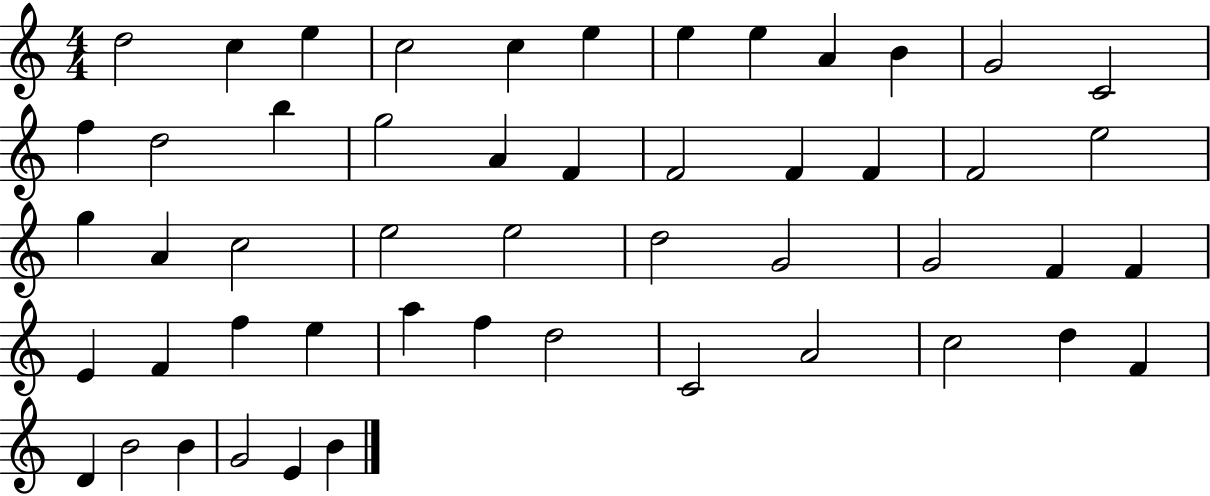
D5/h C5/q E5/q C5/h C5/q E5/q E5/q E5/q A4/q B4/q G4/h C4/h F5/q D5/h B5/q G5/h A4/q F4/q F4/h F4/q F4/q F4/h E5/h G5/q A4/q C5/h E5/h E5/h D5/h G4/h G4/h F4/q F4/q E4/q F4/q F5/q E5/q A5/q F5/q D5/h C4/h A4/h C5/h D5/q F4/q D4/q B4/h B4/q G4/h E4/q B4/q